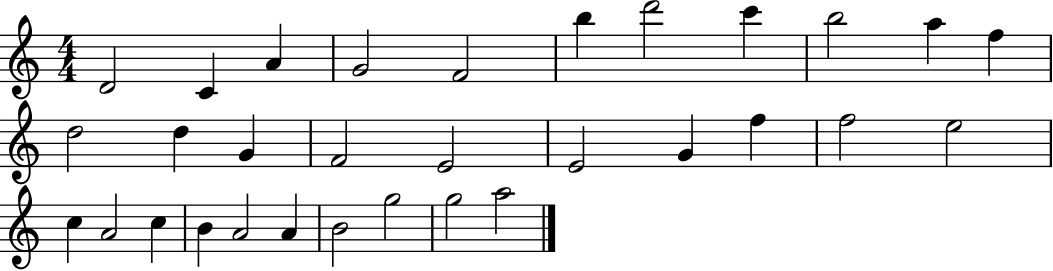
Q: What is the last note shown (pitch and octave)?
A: A5